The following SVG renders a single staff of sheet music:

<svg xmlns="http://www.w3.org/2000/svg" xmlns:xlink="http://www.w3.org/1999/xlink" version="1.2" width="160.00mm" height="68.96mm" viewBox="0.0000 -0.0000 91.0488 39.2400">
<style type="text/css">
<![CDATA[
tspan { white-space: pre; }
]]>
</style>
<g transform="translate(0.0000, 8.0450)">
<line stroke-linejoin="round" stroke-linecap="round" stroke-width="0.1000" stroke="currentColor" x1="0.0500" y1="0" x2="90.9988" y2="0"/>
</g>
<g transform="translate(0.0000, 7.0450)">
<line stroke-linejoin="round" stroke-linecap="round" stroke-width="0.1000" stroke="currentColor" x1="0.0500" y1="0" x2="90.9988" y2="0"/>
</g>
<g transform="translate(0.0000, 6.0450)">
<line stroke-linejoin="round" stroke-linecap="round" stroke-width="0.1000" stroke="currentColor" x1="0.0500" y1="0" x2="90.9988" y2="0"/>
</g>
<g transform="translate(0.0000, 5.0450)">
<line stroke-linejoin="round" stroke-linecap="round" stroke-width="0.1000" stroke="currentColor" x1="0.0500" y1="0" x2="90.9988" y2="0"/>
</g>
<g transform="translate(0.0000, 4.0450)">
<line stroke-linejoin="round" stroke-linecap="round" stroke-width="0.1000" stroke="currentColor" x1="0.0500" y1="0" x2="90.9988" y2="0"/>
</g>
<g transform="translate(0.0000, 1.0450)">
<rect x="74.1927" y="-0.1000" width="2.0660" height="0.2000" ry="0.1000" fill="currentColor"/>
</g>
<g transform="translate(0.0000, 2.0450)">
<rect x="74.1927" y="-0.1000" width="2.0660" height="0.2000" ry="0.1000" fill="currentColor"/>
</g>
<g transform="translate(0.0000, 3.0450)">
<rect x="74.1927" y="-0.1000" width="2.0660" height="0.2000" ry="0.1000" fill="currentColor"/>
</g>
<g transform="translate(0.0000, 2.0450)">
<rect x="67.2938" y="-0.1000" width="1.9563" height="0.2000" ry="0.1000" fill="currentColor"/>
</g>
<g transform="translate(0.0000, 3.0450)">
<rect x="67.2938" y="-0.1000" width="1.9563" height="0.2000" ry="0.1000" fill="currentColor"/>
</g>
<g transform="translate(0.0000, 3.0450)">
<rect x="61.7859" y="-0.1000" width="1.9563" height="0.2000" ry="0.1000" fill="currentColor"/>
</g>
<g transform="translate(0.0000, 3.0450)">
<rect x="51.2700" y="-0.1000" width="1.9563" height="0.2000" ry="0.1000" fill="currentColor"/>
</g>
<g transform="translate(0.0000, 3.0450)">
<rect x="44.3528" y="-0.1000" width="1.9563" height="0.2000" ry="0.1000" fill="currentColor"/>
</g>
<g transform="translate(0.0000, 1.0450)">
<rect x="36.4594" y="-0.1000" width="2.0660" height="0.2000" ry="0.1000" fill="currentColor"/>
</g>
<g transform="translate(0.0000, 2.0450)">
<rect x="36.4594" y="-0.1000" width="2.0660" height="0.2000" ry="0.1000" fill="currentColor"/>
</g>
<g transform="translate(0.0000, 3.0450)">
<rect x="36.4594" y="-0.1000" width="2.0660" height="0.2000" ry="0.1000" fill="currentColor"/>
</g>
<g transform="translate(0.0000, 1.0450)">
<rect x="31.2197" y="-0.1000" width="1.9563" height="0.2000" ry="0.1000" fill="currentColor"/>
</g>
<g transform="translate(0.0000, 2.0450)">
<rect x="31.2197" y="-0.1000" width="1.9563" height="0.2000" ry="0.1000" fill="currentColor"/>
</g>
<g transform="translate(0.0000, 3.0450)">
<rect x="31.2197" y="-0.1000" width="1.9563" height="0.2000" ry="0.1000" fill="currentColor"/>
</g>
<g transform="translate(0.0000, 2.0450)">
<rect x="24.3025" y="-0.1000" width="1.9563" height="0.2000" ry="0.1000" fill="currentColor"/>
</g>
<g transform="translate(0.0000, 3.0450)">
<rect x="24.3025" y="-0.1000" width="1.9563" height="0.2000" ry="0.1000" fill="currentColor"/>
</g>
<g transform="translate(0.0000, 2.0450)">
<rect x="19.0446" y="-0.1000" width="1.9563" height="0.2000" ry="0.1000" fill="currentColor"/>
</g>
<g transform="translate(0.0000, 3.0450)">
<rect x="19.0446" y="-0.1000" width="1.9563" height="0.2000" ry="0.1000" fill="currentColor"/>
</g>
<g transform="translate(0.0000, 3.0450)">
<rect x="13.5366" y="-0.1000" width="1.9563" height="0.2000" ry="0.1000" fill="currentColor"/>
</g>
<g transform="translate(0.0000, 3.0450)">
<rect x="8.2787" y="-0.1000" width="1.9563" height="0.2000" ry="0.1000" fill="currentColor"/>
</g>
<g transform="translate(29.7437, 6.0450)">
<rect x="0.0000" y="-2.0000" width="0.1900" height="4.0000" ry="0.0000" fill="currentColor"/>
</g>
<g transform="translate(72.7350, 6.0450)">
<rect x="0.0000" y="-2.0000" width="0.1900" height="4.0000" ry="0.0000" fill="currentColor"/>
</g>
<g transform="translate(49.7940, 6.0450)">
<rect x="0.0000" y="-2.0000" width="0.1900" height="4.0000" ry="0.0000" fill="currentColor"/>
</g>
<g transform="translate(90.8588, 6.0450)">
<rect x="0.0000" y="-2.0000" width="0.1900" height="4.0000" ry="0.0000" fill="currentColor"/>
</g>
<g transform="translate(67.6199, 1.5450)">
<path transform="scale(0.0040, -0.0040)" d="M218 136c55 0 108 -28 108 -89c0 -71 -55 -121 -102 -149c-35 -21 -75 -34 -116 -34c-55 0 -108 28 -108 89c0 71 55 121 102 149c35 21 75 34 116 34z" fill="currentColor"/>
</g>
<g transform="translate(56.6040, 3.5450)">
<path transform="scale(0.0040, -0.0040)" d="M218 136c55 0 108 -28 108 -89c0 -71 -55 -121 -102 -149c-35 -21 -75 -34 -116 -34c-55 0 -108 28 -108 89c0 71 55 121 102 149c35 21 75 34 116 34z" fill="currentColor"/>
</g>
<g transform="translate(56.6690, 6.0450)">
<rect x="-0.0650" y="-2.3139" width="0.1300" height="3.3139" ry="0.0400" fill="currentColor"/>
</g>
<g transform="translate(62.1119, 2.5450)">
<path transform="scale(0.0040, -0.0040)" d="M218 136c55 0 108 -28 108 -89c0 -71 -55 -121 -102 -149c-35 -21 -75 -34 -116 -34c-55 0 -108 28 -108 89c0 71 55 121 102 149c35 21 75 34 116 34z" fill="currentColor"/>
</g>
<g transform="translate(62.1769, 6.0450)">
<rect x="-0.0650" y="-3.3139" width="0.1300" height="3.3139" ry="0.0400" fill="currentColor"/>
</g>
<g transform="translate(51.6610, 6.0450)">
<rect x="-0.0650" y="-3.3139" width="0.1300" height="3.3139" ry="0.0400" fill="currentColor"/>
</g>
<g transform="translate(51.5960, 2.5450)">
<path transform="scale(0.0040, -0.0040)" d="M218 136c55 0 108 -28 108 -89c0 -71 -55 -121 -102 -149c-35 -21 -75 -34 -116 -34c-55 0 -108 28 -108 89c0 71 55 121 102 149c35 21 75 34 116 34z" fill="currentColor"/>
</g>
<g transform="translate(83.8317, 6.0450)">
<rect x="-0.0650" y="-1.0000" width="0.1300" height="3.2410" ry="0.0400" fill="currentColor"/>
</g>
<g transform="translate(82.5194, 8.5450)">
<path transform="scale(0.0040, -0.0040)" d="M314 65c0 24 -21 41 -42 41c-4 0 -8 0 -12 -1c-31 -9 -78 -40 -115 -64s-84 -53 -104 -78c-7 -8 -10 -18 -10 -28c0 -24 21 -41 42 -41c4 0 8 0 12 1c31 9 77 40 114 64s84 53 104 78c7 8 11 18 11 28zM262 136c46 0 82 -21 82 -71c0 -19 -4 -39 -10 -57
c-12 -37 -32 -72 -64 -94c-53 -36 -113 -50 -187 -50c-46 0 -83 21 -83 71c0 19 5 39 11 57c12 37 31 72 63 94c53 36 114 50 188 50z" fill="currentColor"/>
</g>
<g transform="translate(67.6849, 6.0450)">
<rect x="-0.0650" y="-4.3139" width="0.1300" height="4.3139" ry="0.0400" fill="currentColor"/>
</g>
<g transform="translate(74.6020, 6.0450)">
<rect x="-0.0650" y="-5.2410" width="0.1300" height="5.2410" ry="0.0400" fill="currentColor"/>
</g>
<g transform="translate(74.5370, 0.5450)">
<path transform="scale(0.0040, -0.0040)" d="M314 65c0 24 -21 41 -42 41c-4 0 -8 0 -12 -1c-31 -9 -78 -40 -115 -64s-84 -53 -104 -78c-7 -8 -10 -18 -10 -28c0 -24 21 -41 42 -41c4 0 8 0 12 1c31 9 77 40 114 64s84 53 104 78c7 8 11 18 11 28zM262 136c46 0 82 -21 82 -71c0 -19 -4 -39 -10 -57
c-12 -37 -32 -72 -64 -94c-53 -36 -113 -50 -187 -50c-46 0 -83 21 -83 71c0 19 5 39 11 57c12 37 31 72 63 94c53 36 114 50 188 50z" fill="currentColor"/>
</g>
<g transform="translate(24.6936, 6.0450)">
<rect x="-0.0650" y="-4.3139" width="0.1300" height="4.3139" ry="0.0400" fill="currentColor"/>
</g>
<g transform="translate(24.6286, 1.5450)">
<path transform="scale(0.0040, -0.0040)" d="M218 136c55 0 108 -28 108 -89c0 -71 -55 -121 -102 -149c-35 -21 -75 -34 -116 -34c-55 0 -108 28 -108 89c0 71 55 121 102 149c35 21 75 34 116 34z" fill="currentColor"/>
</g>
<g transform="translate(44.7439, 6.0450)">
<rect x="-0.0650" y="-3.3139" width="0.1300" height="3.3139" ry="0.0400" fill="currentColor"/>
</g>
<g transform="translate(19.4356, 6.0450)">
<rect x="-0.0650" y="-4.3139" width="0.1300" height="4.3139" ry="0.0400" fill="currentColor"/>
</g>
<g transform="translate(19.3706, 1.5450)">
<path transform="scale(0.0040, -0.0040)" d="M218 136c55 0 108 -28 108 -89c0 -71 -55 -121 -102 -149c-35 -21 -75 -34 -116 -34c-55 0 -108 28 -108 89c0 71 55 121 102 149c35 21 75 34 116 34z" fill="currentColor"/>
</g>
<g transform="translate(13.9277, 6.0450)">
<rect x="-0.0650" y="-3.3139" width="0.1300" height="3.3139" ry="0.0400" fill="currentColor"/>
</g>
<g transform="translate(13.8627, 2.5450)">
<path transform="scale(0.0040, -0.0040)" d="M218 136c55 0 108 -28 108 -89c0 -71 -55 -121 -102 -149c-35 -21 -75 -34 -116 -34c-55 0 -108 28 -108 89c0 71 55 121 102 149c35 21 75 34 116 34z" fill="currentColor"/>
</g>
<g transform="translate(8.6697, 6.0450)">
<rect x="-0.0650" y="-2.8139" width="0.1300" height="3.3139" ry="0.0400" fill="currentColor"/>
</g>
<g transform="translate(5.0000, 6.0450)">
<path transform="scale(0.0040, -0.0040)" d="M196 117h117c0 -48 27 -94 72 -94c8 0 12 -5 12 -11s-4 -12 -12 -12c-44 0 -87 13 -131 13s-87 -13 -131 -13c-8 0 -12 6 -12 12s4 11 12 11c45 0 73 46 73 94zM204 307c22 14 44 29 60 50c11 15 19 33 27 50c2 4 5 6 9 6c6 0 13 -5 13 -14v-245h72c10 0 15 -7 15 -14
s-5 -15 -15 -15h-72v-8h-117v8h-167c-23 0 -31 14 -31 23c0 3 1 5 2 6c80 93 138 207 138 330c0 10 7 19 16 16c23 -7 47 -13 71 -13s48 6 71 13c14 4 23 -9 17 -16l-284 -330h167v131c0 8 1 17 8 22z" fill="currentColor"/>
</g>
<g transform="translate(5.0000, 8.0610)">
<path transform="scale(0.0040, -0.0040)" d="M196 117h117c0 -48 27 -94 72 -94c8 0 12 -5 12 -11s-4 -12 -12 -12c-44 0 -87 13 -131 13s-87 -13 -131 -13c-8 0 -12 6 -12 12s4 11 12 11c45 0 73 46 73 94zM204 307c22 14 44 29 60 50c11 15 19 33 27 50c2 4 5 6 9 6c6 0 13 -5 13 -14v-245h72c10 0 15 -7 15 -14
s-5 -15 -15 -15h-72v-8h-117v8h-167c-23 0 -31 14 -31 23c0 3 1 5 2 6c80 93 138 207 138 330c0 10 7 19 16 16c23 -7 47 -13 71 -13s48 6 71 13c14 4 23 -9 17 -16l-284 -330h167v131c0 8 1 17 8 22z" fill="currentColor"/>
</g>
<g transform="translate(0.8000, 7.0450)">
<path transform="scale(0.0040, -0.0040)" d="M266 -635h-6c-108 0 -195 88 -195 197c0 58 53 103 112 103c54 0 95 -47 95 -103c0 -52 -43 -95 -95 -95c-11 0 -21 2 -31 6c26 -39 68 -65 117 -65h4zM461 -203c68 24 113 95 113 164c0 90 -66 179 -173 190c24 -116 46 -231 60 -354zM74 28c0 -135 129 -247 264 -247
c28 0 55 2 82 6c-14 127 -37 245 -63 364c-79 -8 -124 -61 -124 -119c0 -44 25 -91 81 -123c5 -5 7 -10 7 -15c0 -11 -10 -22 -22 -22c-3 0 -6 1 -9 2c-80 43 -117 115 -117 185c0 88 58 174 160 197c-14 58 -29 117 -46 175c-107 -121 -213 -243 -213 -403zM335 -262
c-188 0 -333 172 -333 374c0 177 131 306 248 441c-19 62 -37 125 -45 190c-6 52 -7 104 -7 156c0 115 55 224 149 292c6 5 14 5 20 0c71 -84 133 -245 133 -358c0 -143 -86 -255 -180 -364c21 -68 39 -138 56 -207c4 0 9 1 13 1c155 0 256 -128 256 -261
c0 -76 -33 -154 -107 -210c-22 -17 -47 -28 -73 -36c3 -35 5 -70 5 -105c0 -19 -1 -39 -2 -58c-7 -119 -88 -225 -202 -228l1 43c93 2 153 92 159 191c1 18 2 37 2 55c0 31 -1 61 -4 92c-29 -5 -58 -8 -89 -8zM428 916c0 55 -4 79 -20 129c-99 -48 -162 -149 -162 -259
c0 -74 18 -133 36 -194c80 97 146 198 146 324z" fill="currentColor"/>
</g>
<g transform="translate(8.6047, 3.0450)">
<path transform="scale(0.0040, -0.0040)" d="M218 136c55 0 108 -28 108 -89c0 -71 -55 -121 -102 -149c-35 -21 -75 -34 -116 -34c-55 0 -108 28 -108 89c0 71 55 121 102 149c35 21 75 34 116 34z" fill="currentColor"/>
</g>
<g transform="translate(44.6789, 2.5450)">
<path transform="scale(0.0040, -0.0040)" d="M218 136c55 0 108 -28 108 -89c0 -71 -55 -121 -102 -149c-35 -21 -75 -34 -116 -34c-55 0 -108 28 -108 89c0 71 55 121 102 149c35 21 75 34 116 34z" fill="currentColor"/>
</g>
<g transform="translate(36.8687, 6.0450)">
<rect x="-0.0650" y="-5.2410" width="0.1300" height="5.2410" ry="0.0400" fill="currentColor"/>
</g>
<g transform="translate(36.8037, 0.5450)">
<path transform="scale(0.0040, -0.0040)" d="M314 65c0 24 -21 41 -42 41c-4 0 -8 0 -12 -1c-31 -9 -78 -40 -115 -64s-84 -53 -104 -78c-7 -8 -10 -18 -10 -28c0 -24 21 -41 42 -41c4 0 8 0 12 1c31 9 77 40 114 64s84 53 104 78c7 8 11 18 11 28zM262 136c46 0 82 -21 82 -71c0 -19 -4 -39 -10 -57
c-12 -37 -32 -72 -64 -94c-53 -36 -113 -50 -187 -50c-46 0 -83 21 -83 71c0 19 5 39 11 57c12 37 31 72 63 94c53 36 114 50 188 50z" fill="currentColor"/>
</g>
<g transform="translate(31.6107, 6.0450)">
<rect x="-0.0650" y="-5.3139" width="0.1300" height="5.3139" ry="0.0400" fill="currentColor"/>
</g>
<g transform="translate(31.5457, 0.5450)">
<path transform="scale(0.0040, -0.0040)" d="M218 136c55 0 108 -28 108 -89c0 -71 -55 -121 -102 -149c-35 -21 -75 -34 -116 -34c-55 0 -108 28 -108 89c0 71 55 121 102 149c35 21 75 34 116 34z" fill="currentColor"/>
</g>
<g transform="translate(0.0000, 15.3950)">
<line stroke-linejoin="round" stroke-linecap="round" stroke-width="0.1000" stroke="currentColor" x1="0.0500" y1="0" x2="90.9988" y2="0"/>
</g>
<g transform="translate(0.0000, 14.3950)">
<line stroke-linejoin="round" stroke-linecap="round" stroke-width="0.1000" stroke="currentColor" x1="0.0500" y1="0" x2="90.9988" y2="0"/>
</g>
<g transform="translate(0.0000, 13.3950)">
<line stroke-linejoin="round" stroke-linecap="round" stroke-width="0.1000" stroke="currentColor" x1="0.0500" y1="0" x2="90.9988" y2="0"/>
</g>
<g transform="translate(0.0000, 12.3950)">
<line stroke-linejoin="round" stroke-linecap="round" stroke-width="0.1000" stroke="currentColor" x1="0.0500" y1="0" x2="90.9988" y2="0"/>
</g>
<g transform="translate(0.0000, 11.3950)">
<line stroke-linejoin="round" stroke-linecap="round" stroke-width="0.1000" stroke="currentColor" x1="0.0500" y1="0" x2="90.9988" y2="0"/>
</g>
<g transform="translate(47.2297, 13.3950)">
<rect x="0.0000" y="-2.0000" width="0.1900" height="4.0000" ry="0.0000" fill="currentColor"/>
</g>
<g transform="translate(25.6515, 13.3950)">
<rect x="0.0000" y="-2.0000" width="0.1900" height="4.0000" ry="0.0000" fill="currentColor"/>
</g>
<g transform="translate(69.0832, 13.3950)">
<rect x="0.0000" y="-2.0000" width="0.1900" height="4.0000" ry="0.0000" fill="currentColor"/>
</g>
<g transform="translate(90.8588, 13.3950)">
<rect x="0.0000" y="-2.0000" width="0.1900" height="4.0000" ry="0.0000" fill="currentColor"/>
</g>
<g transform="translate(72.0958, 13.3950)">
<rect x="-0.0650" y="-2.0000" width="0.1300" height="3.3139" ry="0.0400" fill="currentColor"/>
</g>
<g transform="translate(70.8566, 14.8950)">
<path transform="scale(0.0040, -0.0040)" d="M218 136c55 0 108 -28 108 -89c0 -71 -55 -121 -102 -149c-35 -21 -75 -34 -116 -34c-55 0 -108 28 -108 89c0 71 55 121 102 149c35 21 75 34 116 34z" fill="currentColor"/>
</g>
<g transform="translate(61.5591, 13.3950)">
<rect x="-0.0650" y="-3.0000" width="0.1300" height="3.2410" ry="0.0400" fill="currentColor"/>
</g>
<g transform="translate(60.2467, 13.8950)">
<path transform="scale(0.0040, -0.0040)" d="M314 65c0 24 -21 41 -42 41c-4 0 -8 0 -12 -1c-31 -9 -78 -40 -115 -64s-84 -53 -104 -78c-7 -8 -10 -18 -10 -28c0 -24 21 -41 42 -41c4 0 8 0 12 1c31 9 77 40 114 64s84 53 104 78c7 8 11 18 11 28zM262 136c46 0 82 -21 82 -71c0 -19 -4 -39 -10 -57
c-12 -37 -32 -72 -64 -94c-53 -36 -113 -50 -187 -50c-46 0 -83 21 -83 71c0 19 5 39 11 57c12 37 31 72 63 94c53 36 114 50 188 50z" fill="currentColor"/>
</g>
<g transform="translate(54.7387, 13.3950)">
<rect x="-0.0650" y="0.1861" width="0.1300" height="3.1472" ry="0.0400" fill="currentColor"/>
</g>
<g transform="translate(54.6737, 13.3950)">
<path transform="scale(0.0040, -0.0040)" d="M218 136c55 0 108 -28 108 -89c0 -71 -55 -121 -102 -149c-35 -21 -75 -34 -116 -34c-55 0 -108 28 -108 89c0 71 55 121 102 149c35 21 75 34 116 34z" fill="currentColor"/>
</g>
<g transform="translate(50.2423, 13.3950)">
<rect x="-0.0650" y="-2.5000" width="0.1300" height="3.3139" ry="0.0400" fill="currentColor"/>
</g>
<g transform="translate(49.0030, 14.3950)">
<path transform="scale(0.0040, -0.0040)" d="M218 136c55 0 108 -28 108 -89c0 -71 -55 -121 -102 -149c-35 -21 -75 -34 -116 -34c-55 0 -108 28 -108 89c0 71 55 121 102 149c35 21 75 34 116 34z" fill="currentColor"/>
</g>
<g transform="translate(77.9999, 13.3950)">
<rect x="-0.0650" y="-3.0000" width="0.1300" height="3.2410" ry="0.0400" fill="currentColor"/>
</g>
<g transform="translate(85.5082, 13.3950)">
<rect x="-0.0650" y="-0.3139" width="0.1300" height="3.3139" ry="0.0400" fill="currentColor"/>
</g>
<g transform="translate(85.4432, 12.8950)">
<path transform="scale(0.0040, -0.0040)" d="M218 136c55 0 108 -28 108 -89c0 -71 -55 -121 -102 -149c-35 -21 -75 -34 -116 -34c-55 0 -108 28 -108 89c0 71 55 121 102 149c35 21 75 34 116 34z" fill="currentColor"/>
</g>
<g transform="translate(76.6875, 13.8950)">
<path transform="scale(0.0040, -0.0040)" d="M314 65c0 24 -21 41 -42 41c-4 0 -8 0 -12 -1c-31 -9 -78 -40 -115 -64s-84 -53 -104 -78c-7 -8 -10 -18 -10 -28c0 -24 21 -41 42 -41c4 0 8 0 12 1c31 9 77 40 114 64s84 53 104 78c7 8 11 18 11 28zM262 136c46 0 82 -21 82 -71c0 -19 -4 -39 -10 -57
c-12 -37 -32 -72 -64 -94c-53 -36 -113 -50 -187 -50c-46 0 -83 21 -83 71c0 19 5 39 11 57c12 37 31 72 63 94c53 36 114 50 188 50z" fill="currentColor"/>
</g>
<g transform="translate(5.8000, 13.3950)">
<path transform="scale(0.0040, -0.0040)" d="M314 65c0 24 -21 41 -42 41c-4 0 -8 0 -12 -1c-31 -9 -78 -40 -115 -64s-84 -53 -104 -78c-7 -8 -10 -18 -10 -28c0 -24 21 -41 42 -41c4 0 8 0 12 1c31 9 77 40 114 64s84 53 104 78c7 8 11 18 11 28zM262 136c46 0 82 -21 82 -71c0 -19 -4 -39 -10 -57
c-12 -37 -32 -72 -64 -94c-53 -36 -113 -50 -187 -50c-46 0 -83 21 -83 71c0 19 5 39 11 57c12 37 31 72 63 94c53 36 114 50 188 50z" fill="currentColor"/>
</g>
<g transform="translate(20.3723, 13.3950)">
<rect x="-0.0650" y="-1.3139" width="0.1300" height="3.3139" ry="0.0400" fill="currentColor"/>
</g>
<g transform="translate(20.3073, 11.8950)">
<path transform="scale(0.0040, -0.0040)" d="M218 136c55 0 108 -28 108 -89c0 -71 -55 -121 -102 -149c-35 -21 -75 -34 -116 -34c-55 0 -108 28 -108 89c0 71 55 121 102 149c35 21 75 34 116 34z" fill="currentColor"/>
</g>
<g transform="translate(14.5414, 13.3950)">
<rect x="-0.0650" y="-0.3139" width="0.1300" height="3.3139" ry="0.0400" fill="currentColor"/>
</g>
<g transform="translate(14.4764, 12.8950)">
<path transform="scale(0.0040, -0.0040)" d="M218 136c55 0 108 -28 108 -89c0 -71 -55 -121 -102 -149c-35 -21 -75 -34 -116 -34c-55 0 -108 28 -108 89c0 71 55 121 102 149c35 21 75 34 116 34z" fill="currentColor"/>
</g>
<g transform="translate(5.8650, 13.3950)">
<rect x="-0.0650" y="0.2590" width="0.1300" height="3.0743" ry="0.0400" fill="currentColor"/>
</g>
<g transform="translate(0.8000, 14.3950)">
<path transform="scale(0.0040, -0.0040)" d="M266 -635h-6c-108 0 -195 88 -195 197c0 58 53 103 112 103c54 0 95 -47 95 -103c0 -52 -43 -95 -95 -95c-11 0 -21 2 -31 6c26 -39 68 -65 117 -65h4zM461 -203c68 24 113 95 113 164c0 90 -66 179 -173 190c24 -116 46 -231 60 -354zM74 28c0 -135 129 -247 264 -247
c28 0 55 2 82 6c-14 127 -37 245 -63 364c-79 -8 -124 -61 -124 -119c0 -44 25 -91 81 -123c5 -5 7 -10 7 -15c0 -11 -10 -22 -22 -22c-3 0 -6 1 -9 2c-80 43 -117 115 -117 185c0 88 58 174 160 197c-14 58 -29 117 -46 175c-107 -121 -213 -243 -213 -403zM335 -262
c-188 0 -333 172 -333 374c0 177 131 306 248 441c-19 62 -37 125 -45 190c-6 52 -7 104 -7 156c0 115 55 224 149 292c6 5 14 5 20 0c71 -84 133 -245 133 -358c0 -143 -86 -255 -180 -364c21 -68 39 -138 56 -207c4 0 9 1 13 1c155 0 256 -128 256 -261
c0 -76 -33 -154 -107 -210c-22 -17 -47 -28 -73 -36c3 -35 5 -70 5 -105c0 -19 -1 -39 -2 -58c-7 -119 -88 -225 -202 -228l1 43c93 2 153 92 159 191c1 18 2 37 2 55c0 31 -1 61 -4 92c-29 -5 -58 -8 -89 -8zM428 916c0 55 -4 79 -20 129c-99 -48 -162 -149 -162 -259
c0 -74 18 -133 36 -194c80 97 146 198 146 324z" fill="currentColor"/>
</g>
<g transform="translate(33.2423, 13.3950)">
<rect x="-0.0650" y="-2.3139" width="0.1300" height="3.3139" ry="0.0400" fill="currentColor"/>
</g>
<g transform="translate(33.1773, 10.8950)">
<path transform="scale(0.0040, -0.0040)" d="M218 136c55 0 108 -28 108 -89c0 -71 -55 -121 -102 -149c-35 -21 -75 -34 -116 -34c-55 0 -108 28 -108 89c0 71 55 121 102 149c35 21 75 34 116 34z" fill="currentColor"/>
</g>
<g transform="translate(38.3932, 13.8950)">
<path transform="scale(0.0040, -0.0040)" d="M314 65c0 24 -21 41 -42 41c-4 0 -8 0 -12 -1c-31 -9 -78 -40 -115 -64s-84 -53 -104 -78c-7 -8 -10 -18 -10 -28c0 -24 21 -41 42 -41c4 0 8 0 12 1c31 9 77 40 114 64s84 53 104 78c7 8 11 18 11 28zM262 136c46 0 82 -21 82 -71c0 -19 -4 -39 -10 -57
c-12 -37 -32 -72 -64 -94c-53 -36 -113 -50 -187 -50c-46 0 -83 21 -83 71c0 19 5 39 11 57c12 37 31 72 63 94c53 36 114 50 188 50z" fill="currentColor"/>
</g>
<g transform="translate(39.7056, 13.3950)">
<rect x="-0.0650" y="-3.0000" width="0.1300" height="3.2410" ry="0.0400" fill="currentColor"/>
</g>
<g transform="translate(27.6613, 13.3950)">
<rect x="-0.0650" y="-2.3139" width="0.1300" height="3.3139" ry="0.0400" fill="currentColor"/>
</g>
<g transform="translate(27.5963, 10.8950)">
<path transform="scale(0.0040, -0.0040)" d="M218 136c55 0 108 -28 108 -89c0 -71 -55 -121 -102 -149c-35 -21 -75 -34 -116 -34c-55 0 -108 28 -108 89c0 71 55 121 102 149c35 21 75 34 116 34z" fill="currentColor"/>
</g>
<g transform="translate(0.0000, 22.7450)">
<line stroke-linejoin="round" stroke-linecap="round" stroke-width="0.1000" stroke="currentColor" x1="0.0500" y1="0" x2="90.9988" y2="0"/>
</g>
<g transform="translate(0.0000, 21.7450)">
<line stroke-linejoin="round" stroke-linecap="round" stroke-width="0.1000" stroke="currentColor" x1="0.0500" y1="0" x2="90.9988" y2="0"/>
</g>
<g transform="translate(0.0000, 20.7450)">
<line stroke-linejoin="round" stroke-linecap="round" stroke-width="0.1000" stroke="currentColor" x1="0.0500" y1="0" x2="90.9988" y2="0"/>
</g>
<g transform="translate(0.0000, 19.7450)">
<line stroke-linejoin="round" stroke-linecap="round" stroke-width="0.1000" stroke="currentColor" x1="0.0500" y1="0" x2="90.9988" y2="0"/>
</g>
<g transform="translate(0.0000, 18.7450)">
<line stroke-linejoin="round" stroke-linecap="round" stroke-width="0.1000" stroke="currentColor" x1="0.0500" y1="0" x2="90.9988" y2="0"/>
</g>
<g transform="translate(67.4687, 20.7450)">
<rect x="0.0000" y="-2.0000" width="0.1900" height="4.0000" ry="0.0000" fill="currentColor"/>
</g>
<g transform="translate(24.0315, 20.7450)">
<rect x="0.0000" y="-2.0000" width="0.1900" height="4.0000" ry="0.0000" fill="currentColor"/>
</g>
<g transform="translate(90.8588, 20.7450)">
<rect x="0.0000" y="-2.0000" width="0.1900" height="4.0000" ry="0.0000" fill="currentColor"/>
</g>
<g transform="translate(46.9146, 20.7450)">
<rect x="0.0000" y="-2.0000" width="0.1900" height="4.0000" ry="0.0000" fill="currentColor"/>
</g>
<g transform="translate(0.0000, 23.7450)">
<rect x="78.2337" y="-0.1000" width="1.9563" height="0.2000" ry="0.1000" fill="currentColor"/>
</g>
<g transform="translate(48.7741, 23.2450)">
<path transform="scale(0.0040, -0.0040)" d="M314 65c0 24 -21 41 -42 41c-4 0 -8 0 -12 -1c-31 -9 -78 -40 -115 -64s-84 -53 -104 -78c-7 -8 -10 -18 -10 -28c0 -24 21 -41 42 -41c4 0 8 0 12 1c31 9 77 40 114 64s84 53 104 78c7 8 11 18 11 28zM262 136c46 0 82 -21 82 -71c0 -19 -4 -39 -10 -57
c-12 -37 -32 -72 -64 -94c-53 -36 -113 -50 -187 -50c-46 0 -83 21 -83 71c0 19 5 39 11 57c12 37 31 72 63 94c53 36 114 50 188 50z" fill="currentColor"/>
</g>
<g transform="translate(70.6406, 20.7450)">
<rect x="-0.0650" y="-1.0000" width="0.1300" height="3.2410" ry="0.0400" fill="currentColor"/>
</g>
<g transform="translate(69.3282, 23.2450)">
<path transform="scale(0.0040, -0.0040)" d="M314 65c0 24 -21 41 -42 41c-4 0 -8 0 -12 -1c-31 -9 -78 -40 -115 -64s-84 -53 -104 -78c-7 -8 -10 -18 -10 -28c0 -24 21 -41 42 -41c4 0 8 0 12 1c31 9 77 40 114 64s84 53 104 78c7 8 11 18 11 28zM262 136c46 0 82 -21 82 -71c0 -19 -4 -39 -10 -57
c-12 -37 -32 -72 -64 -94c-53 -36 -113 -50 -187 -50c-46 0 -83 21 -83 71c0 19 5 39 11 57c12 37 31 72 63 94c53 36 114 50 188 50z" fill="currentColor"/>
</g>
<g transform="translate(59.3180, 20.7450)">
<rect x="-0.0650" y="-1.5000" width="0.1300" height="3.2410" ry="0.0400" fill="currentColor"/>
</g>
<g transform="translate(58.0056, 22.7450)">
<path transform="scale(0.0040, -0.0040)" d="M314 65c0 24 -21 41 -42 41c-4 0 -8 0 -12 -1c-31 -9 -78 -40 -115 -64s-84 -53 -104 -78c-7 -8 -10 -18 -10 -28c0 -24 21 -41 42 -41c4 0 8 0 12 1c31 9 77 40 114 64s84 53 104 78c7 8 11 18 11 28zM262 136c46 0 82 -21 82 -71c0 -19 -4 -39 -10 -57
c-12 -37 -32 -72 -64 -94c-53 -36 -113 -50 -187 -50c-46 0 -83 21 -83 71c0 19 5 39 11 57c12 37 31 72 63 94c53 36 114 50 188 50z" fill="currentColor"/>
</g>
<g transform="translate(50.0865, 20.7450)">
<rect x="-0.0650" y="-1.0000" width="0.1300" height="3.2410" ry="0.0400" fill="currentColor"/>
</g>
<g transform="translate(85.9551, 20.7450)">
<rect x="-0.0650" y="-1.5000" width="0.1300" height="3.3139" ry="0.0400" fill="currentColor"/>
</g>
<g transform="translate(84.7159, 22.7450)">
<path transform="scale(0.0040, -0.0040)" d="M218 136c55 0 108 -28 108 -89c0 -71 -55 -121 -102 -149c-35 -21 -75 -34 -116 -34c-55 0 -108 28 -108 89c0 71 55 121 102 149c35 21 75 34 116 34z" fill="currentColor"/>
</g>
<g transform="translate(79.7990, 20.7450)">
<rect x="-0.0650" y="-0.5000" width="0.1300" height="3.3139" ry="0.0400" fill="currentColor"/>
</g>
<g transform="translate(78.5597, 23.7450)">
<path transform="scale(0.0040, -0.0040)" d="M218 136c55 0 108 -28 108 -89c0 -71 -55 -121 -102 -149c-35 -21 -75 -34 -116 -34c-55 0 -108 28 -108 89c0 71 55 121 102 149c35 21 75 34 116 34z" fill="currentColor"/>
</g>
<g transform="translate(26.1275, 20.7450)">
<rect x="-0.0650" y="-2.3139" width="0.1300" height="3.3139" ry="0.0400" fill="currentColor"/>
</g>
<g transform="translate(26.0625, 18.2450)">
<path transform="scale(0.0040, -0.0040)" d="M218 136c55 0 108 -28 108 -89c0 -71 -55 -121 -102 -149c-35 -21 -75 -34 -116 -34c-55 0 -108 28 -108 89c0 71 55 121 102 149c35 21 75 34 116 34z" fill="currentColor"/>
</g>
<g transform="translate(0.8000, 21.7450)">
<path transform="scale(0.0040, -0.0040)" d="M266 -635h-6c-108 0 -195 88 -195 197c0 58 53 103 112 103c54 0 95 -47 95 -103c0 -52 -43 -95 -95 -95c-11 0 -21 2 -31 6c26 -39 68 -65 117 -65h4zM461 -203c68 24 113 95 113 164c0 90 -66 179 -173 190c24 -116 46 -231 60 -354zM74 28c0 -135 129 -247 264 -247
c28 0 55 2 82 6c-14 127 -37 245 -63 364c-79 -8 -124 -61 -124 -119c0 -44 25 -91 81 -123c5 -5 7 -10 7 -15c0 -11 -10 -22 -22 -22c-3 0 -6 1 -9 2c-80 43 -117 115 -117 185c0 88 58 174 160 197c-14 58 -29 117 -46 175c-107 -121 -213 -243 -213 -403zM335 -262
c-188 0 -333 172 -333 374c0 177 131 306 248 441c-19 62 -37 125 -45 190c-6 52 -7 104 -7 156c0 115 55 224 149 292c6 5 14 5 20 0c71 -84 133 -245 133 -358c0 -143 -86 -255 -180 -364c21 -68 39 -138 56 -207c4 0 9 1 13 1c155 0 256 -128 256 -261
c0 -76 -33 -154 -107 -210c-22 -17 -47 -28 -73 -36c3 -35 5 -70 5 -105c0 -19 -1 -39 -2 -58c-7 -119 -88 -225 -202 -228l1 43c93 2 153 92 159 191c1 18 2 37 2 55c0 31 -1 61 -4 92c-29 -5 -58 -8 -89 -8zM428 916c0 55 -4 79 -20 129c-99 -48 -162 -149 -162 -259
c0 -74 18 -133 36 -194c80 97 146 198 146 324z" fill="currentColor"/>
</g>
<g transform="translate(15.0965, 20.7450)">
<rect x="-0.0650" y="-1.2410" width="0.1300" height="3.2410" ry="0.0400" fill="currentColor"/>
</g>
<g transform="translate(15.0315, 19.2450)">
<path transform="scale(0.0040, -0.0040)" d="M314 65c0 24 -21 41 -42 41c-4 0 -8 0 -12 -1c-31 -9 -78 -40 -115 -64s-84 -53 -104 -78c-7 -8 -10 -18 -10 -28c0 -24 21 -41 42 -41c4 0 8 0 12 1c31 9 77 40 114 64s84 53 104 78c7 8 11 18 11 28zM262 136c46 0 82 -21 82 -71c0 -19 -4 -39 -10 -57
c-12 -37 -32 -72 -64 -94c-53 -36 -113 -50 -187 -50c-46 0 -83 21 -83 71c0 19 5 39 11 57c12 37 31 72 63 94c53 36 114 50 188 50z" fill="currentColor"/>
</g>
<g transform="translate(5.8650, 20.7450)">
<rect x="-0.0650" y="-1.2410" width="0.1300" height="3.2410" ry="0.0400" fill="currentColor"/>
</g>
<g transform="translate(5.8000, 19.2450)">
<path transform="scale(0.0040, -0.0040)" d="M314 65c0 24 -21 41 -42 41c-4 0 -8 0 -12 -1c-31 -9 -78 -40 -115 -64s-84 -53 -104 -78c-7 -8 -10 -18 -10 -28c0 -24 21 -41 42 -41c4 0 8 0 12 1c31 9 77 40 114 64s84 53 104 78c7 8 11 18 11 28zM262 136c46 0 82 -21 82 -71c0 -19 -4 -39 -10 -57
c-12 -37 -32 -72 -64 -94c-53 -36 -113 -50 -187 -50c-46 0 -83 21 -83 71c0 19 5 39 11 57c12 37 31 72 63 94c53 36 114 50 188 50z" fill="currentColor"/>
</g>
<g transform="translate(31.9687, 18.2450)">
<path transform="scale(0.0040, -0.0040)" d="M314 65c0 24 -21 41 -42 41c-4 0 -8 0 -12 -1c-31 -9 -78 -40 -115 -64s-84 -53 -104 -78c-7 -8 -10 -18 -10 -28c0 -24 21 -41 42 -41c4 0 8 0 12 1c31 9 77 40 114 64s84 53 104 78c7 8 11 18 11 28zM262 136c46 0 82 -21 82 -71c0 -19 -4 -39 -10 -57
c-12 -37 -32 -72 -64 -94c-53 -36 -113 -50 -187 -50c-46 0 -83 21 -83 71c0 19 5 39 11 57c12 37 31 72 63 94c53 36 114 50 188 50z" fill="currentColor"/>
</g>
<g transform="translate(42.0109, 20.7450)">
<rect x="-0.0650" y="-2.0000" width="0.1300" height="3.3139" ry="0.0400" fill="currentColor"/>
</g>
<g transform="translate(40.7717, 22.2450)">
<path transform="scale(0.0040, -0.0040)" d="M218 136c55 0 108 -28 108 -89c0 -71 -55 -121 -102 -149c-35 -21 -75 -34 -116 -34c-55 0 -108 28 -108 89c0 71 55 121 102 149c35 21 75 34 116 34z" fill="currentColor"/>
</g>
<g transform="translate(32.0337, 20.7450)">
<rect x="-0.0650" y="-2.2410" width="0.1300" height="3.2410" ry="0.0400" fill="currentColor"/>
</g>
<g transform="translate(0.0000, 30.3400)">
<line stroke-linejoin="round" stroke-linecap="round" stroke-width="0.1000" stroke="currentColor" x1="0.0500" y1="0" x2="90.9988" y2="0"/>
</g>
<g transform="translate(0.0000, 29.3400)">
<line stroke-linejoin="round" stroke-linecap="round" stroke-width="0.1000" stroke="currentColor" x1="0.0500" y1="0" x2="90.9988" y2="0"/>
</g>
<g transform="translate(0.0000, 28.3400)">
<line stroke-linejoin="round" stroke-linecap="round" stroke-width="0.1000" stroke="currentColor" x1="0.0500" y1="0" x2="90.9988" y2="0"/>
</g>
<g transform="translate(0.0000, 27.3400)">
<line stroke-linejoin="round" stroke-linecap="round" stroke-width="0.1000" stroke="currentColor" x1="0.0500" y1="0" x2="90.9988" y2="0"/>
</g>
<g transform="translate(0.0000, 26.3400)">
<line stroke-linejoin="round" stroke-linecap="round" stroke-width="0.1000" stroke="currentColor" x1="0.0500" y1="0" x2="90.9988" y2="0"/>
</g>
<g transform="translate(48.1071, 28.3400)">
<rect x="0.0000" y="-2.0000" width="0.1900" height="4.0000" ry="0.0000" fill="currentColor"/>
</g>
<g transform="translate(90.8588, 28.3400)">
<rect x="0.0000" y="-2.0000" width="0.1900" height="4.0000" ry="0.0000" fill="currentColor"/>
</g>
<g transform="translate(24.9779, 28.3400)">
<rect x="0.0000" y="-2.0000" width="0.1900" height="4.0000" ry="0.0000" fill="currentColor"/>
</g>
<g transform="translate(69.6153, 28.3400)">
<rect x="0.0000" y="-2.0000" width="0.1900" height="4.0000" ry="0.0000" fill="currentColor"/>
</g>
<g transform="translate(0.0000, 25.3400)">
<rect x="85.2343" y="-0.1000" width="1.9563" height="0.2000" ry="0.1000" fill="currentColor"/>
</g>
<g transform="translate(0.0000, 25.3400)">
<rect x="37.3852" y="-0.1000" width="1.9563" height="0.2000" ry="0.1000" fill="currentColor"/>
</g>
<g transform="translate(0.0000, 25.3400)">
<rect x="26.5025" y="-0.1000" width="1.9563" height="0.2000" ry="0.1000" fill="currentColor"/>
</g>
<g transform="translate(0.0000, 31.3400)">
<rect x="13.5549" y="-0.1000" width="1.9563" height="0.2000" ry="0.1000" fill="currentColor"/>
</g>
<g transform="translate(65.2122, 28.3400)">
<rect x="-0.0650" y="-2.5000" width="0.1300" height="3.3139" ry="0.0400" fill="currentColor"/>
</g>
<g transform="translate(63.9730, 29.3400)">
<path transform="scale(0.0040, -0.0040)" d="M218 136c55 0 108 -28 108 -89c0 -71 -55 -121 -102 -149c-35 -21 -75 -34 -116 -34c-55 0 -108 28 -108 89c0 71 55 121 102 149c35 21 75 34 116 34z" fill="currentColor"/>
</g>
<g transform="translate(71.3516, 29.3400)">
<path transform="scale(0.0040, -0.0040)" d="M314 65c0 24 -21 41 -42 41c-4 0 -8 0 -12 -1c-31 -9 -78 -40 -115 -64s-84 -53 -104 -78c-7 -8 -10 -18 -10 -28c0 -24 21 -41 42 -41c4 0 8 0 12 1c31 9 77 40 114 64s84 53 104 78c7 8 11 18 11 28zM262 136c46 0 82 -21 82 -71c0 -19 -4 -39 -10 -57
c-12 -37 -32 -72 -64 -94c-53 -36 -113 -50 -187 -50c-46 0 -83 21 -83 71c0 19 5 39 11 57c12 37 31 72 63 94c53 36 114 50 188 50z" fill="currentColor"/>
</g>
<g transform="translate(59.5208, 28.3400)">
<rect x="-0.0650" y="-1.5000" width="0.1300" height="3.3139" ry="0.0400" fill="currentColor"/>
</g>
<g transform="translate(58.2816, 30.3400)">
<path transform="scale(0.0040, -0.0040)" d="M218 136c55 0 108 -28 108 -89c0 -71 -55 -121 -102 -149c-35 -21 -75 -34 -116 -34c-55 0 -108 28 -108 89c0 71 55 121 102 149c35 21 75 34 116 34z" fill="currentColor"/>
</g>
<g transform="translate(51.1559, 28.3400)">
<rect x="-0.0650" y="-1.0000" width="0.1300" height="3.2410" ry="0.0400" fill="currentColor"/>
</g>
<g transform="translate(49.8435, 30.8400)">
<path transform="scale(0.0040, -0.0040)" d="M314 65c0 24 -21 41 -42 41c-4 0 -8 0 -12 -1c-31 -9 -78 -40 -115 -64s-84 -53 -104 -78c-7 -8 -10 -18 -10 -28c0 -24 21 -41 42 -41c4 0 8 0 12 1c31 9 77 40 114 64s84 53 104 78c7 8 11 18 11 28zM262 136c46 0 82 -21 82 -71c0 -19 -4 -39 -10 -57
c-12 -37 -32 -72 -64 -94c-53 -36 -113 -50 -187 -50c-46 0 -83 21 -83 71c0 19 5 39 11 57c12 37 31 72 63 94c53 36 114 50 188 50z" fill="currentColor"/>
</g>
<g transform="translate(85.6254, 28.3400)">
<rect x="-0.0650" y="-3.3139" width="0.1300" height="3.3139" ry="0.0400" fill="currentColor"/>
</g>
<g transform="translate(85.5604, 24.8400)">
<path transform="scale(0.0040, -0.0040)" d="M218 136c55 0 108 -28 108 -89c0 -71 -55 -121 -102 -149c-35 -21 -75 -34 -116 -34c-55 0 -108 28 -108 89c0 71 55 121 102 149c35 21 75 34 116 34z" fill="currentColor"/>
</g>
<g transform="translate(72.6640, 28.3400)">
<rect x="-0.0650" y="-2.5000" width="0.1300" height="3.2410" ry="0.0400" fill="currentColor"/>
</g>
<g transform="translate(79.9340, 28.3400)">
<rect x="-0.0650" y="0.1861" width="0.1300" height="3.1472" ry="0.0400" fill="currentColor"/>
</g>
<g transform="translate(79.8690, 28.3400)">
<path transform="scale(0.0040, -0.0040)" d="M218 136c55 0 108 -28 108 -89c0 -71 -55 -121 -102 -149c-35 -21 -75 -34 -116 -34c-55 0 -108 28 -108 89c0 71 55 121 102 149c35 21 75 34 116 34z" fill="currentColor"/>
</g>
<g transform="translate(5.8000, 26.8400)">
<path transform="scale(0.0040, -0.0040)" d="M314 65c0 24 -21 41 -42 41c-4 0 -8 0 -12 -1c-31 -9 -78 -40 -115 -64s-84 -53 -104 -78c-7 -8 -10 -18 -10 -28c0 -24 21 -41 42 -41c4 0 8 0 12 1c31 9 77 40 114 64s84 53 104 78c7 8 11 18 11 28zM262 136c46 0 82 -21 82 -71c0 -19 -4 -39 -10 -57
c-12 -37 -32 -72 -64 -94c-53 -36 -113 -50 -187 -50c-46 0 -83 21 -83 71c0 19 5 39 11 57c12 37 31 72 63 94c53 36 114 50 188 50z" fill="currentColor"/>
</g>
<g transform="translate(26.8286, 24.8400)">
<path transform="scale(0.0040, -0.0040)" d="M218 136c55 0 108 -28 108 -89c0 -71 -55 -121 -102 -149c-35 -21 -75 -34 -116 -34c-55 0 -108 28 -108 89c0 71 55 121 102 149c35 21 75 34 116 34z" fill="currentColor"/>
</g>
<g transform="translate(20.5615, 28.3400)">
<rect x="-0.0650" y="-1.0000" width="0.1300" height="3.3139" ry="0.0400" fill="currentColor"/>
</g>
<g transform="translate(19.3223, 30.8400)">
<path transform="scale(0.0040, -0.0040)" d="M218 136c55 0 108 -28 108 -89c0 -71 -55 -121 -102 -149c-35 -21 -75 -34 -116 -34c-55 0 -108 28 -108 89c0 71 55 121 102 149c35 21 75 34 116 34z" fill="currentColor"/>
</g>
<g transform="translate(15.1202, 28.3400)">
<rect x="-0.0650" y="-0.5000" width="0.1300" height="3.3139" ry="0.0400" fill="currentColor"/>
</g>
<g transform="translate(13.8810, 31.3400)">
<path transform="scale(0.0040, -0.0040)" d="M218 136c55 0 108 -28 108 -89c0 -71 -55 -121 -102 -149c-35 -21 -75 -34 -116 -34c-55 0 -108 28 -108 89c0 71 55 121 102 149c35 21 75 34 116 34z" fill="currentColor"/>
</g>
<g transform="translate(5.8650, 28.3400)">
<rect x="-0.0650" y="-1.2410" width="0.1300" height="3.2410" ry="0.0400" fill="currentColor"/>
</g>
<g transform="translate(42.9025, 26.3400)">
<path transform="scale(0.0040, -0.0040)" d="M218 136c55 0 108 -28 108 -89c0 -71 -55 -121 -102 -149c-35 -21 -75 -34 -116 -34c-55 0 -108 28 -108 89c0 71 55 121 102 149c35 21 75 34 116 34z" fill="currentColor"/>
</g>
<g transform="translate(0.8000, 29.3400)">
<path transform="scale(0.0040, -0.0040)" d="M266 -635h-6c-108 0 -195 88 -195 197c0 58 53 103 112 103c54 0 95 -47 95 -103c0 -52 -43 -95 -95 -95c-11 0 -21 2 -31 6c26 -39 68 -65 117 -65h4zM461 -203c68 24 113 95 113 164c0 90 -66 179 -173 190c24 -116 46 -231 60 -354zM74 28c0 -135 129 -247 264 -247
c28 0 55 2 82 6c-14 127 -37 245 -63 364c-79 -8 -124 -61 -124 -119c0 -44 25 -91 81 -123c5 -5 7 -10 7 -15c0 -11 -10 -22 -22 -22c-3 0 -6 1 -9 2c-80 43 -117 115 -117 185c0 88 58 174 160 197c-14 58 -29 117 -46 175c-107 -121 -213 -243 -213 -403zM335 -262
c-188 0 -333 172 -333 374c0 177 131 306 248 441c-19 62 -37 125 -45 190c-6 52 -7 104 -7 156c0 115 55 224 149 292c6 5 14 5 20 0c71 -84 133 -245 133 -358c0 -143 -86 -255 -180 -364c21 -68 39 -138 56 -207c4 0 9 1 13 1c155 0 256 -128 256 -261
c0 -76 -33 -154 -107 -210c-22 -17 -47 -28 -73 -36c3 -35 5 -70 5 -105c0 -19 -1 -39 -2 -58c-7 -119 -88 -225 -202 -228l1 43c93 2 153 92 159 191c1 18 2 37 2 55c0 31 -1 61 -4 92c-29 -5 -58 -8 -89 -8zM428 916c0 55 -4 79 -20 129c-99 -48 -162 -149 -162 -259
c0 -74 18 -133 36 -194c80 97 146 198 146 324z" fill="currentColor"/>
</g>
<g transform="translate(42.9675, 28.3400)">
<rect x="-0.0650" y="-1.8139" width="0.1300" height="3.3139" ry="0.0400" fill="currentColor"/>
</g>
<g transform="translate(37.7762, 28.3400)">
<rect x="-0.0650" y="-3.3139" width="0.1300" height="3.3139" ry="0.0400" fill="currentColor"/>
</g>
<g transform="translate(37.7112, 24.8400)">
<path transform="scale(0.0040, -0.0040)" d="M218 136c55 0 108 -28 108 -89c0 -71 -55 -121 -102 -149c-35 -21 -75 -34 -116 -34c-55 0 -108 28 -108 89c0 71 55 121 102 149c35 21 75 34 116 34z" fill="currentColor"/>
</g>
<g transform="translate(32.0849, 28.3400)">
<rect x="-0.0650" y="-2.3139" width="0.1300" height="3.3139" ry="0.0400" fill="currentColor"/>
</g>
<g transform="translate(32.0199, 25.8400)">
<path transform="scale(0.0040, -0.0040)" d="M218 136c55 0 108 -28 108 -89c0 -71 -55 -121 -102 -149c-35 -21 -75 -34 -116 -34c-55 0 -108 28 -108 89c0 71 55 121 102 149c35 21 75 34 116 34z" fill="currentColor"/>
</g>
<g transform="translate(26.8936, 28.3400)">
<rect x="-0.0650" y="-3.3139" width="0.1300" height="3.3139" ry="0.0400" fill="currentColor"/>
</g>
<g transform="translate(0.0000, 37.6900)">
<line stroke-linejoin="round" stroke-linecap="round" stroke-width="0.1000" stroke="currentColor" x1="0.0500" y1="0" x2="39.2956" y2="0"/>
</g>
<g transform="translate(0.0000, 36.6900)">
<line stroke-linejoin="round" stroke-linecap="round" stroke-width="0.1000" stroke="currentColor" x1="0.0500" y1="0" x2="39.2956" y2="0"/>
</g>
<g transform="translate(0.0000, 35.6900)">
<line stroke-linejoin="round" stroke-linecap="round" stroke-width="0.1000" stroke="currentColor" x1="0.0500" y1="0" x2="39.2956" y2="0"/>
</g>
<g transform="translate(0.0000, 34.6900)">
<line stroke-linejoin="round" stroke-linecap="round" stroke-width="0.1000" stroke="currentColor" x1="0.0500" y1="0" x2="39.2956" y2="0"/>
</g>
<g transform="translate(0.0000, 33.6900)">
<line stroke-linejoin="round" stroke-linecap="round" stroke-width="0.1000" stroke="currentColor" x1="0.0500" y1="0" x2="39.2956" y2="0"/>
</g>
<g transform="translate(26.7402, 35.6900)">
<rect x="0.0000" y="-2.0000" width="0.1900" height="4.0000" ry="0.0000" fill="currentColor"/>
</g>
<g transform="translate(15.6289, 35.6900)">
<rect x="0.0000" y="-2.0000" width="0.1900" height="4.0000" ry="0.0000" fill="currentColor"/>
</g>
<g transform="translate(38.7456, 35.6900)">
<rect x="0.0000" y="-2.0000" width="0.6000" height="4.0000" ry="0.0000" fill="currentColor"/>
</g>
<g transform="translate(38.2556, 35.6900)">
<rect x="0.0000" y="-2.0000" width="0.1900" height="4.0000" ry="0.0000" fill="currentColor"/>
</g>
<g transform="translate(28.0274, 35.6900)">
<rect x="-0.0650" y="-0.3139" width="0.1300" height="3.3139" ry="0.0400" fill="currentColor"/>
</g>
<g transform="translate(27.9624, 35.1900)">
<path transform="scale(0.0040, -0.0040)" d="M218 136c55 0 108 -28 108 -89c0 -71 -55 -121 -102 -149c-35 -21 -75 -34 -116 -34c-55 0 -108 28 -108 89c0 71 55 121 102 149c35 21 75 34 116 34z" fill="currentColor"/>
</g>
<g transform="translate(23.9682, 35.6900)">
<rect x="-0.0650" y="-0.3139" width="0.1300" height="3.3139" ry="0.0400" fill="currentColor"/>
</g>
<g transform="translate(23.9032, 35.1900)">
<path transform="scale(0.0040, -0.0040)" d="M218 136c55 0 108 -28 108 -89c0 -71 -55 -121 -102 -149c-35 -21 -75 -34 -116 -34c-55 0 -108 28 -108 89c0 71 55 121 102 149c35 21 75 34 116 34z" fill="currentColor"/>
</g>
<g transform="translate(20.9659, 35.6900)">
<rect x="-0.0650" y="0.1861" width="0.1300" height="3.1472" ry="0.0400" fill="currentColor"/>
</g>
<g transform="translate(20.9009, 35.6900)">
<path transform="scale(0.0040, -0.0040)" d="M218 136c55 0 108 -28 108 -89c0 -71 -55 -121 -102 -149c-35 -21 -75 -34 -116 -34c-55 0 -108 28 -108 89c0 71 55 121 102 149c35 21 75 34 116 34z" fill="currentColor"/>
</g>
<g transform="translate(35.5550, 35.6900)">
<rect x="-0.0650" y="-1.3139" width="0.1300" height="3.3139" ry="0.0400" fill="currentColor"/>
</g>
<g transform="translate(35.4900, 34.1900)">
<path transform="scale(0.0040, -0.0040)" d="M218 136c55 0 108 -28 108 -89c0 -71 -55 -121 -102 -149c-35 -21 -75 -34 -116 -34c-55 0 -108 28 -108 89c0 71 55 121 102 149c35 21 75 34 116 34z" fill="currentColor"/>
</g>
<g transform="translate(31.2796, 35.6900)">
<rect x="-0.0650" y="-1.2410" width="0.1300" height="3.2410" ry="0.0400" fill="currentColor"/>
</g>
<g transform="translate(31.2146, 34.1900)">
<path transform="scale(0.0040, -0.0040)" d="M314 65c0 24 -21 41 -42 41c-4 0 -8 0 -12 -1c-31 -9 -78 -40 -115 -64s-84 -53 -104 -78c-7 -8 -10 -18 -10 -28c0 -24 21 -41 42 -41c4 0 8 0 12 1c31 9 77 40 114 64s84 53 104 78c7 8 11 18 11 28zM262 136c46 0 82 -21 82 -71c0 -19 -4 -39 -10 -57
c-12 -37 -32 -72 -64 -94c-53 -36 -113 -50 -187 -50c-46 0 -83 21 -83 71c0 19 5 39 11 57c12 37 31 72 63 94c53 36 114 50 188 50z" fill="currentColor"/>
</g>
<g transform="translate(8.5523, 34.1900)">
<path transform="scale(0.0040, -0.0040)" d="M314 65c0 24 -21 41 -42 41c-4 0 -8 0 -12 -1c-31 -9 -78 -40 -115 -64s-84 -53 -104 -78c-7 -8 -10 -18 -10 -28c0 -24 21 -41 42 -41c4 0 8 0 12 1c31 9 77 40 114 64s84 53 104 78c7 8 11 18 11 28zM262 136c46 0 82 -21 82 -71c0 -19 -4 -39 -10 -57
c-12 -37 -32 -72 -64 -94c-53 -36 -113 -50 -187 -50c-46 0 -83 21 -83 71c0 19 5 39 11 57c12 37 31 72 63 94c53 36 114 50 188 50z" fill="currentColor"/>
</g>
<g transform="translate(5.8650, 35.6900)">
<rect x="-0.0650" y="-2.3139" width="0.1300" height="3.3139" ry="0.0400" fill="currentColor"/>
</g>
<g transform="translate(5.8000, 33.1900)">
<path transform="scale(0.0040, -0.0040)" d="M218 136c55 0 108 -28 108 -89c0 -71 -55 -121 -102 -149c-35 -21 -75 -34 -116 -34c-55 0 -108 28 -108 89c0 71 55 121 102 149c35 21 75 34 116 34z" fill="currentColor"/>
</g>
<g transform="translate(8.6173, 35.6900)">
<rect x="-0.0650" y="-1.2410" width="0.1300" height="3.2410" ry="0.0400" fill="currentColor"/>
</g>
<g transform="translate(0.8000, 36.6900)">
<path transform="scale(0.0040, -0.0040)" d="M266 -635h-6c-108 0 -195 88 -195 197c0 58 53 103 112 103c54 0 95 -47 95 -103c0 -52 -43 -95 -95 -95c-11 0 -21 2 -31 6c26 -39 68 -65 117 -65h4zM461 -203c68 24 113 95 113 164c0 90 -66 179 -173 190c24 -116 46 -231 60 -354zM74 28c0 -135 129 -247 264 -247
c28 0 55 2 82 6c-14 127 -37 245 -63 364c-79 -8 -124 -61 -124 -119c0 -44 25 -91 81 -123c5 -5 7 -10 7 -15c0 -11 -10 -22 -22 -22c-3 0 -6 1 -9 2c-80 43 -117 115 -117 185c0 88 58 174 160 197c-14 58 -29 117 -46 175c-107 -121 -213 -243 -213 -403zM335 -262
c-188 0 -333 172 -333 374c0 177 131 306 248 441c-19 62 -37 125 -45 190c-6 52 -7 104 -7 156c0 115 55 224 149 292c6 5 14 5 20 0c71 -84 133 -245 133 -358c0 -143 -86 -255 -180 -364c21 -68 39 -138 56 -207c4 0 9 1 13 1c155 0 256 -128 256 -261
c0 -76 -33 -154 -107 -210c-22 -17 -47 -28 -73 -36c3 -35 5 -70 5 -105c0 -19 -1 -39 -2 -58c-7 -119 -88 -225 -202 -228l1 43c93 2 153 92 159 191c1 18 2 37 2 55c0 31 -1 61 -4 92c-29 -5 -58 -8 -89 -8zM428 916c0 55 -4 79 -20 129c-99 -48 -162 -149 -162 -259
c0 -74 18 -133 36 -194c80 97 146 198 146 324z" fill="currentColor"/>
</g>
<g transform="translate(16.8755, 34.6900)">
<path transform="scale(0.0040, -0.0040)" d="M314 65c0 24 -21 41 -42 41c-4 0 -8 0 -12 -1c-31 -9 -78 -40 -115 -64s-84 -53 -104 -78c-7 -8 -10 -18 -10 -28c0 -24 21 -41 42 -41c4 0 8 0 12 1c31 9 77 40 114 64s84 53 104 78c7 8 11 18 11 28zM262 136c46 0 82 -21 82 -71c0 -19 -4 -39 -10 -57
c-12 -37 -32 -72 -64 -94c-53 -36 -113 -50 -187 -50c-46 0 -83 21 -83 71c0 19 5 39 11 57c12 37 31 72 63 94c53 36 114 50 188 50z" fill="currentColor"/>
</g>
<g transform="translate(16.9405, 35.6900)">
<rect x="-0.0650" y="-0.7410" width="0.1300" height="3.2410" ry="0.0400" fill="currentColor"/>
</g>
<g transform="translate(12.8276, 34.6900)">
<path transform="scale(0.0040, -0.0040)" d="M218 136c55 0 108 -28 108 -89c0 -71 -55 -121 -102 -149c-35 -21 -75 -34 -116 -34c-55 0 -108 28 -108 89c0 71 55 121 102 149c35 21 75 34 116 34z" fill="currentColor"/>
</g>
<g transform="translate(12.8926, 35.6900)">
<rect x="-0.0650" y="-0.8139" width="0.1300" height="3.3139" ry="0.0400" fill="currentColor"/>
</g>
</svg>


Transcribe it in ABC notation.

X:1
T:
M:4/4
L:1/8
K:C
a2 b2 d'2 d'2 | f'2 f'4 b2 | b2 g2 b2 d'2 | f'4 D4 |
B4 c2 e2 | g2 g2 A4 | G2 B2 A4 | F2 A4 c2 |
e4 e4 | g2 g4 F2 | D4 E4 | D4 C2 E2 |
e4 C2 D2 | b2 g2 b2 f2 | D4 E2 G2 | G4 B2 b2 |
g2 e4 d2 | d4 B2 c2 | c2 e4 e2 |]